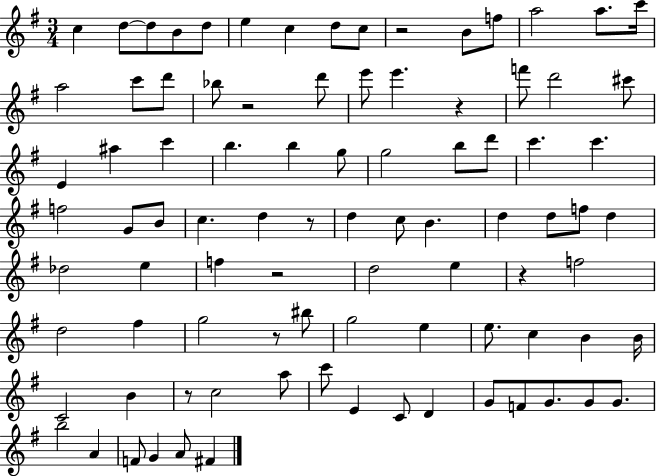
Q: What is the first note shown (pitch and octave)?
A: C5